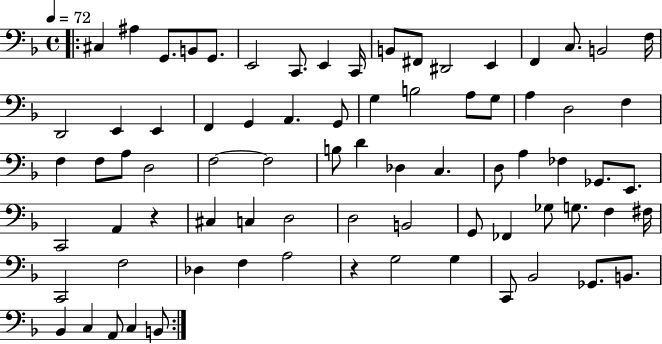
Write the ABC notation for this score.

X:1
T:
M:C
L:1/8
Q:1/4=72
K:F clef=bass
|: ^C,2 ^A,2 G,,3/2 =B,, G,,3/2 | E,,4 C,,3/2 E,,2 C,,/2 | =B,, ^F,, ^D,,4 E,,2 | F,,2 C,3/2 =B,,4 F,/2 |
D,,4 E,,2 E,,2 | F,,2 G,,2 A,,3 G,, | G,2 =B,4 A, G, | A,2 D,4 F,2 |
F,2 F, A, D,4 | F,4- F,4 | =B, D2 _D,2 C,3 | D, A,2 _F,2 _G,,3/2 E,,3/2 |
C,,4 A,,2 z2 | ^C,2 =C,2 D,4 | D,4 =B,,4 | G,, _F,,2 _G, =G,3/2 =F,2 ^F,/2 |
C,,4 F,4 | _D,2 F,2 A,4 | z2 G,4 G,2 | C,, B,,4 _G,,3/2 =B,,3/2 |
B,,2 C,2 A,, C,2 =B,, :|